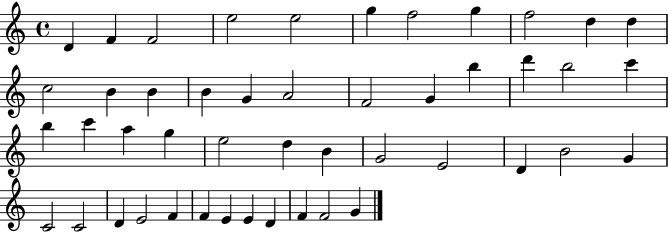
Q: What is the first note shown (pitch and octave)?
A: D4